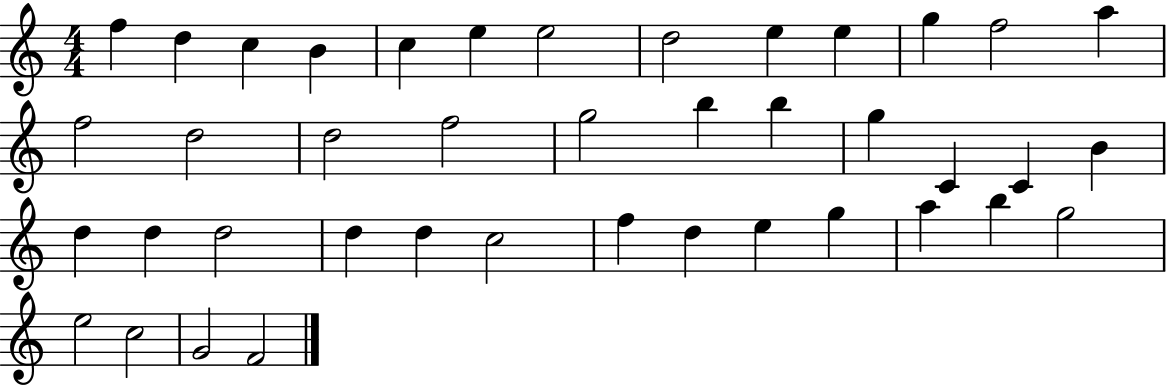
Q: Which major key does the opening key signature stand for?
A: C major